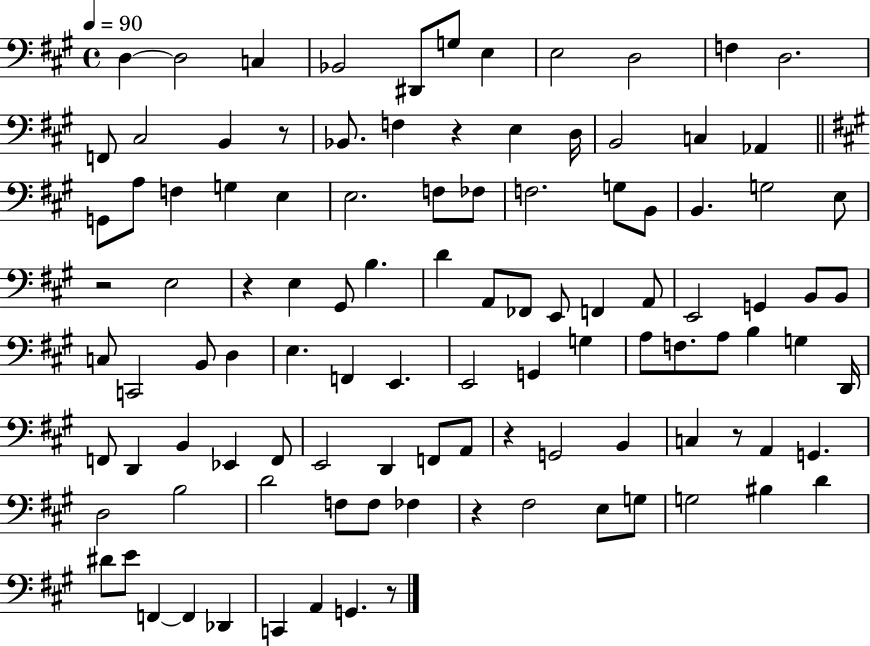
{
  \clef bass
  \time 4/4
  \defaultTimeSignature
  \key a \major
  \tempo 4 = 90
  d4~ d2 c4 | bes,2 dis,8 g8 e4 | e2 d2 | f4 d2. | \break f,8 cis2 b,4 r8 | bes,8. f4 r4 e4 d16 | b,2 c4 aes,4 | \bar "||" \break \key a \major g,8 a8 f4 g4 e4 | e2. f8 fes8 | f2. g8 b,8 | b,4. g2 e8 | \break r2 e2 | r4 e4 gis,8 b4. | d'4 a,8 fes,8 e,8 f,4 a,8 | e,2 g,4 b,8 b,8 | \break c8 c,2 b,8 d4 | e4. f,4 e,4. | e,2 g,4 g4 | a8 f8. a8 b4 g4 d,16 | \break f,8 d,4 b,4 ees,4 f,8 | e,2 d,4 f,8 a,8 | r4 g,2 b,4 | c4 r8 a,4 g,4. | \break d2 b2 | d'2 f8 f8 fes4 | r4 fis2 e8 g8 | g2 bis4 d'4 | \break dis'8 e'8 f,4~ f,4 des,4 | c,4 a,4 g,4. r8 | \bar "|."
}